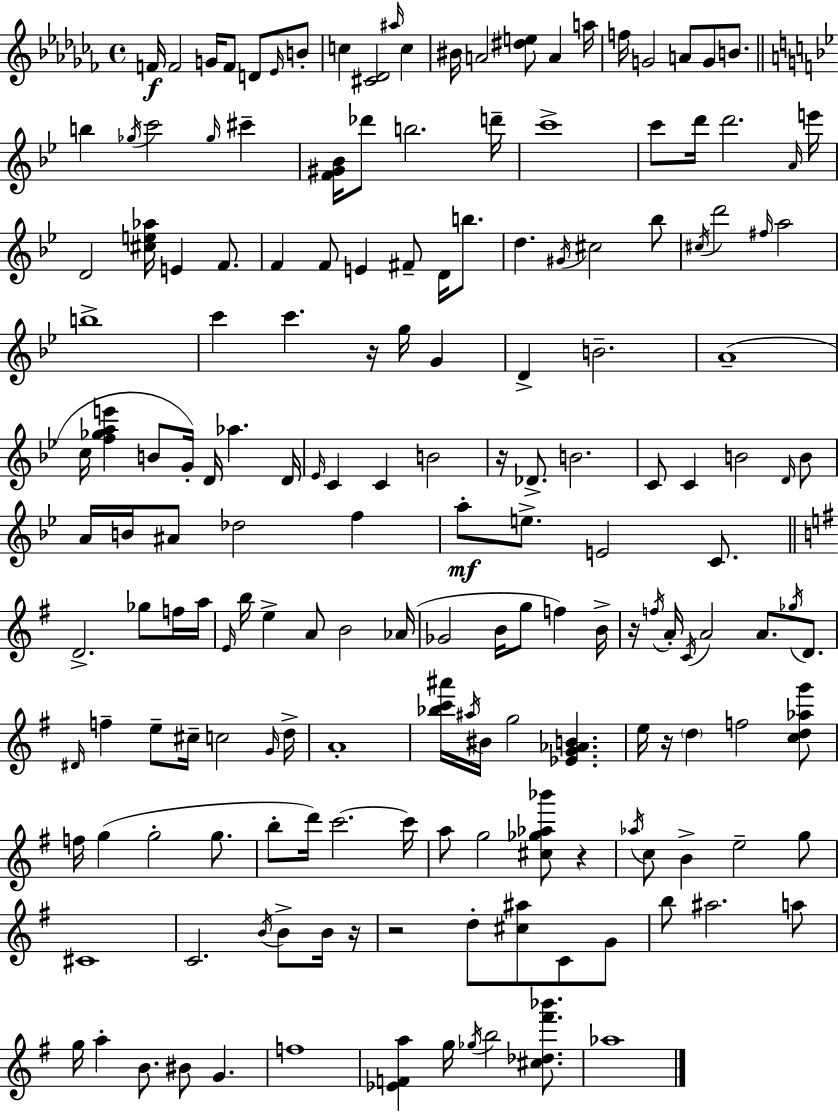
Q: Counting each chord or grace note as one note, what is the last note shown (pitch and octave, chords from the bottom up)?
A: Ab5